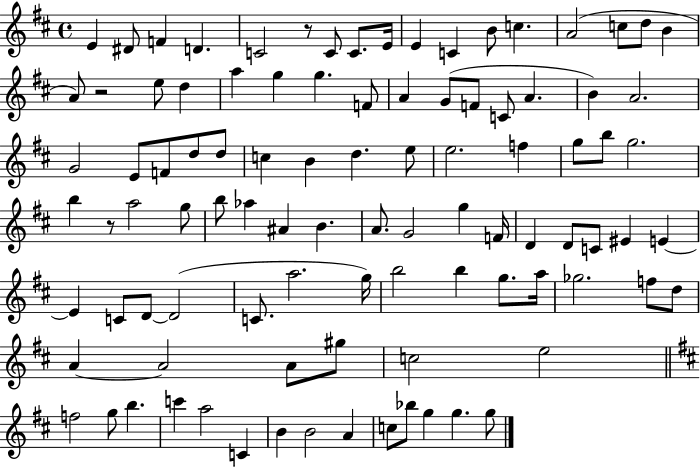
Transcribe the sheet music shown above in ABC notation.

X:1
T:
M:C
L:1/8
K:D
E2 ^D =F2 =D3 | =C4 z =C =C3/2 E/2 | E2 =C2 B =c3 | (A4 =c d B2 |
A) z4 e d2 | a2 g2 g3 =F | A2 (G =F =C A3 | B2) A6 |
G4 E =F d d | =c2 B2 d3 e | e6 =f2 | g b g6 |
b2 z a4 g | b _a2 ^A2 B3 | A3/2 G4 g2 =F/2 | D2 D =C ^E2 =E2- |
E2 =C D- (D4 | =C3/2 a6 g/2) | b4 b2 g3/2 a/2 | _g6 =f d |
A2- A4 A ^g | =c4 e4 ||
K:D
=f4 g b3 | =c'2 a4 =C2 | B2 B4 A2 | =c _b g2 g3 g |]